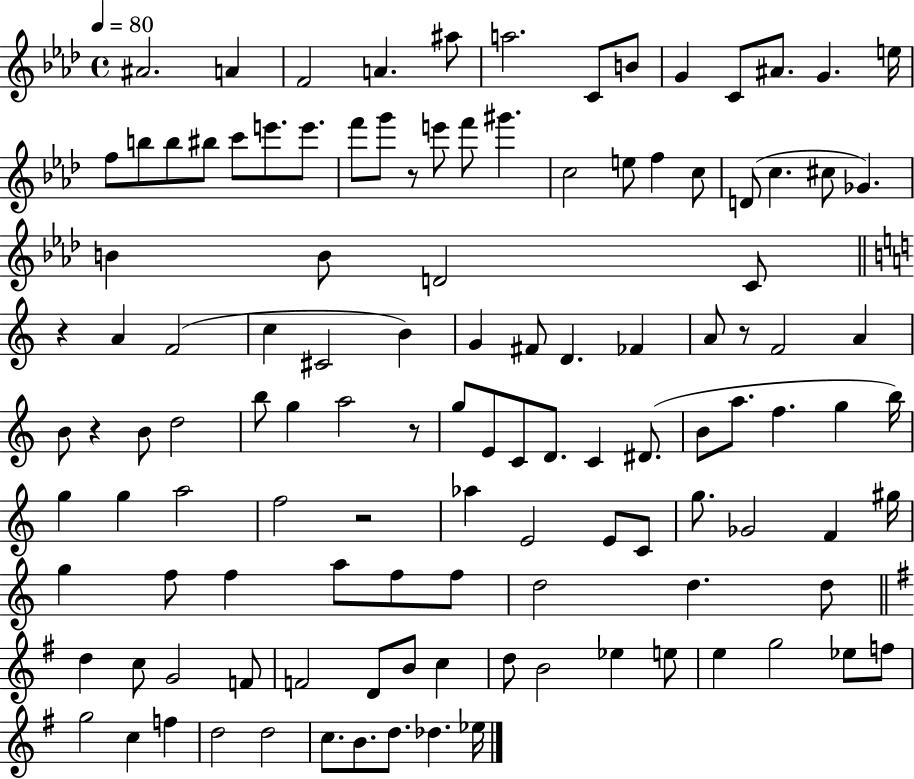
{
  \clef treble
  \time 4/4
  \defaultTimeSignature
  \key aes \major
  \tempo 4 = 80
  ais'2. a'4 | f'2 a'4. ais''8 | a''2. c'8 b'8 | g'4 c'8 ais'8. g'4. e''16 | \break f''8 b''8 b''8 bis''8 c'''8 e'''8. e'''8. | f'''8 g'''8 r8 e'''8 f'''8 gis'''4. | c''2 e''8 f''4 c''8 | d'8( c''4. cis''8 ges'4.) | \break b'4 b'8 d'2 c'8 | \bar "||" \break \key a \minor r4 a'4 f'2( | c''4 cis'2 b'4) | g'4 fis'8 d'4. fes'4 | a'8 r8 f'2 a'4 | \break b'8 r4 b'8 d''2 | b''8 g''4 a''2 r8 | g''8 e'8 c'8 d'8. c'4 dis'8.( | b'8 a''8. f''4. g''4 b''16) | \break g''4 g''4 a''2 | f''2 r2 | aes''4 e'2 e'8 c'8 | g''8. ges'2 f'4 gis''16 | \break g''4 f''8 f''4 a''8 f''8 f''8 | d''2 d''4. d''8 | \bar "||" \break \key g \major d''4 c''8 g'2 f'8 | f'2 d'8 b'8 c''4 | d''8 b'2 ees''4 e''8 | e''4 g''2 ees''8 f''8 | \break g''2 c''4 f''4 | d''2 d''2 | c''8. b'8. d''8. des''4. ees''16 | \bar "|."
}